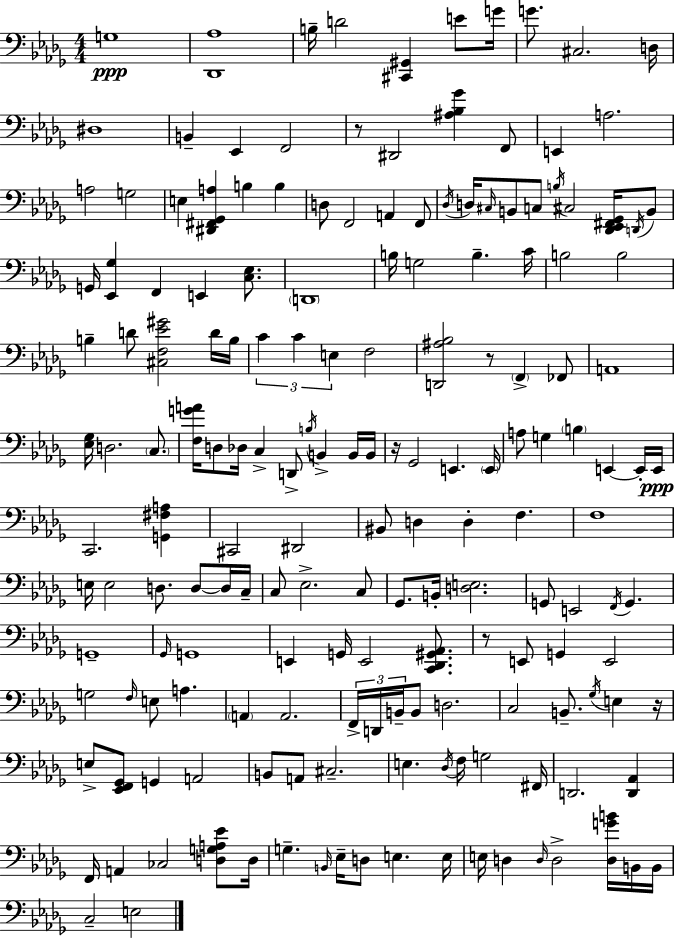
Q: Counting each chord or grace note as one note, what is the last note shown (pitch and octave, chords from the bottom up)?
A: E3